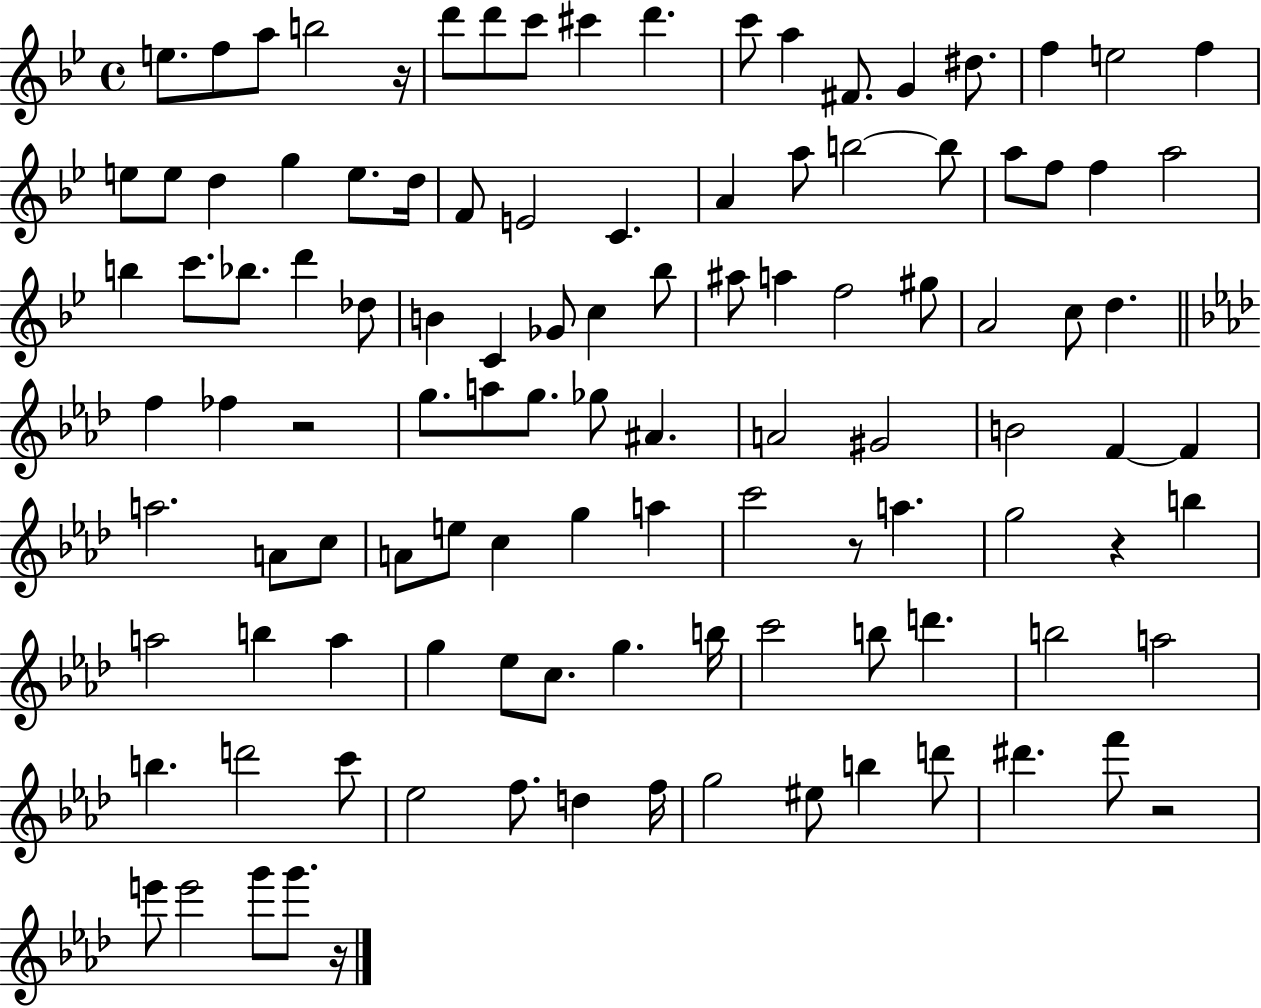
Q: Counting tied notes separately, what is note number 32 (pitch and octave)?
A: F5